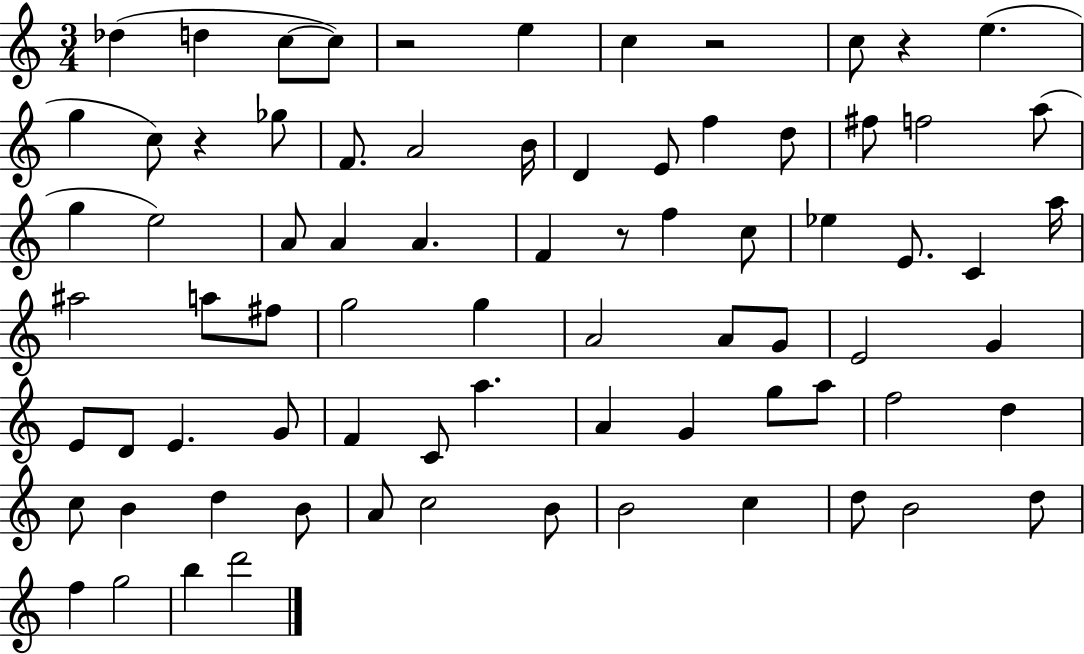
Db5/q D5/q C5/e C5/e R/h E5/q C5/q R/h C5/e R/q E5/q. G5/q C5/e R/q Gb5/e F4/e. A4/h B4/s D4/q E4/e F5/q D5/e F#5/e F5/h A5/e G5/q E5/h A4/e A4/q A4/q. F4/q R/e F5/q C5/e Eb5/q E4/e. C4/q A5/s A#5/h A5/e F#5/e G5/h G5/q A4/h A4/e G4/e E4/h G4/q E4/e D4/e E4/q. G4/e F4/q C4/e A5/q. A4/q G4/q G5/e A5/e F5/h D5/q C5/e B4/q D5/q B4/e A4/e C5/h B4/e B4/h C5/q D5/e B4/h D5/e F5/q G5/h B5/q D6/h